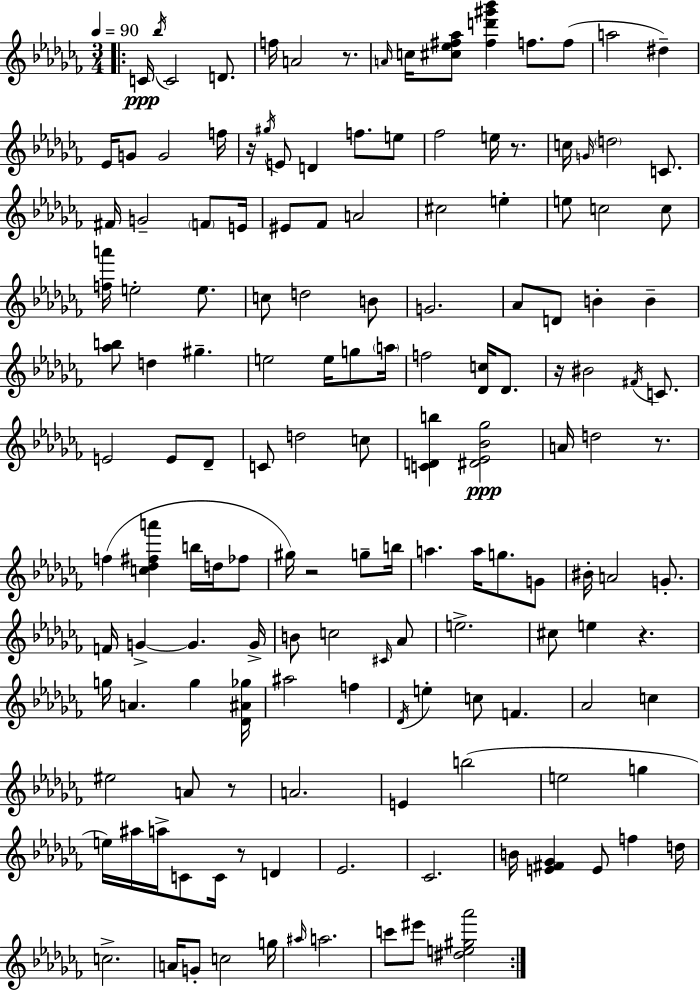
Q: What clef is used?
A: treble